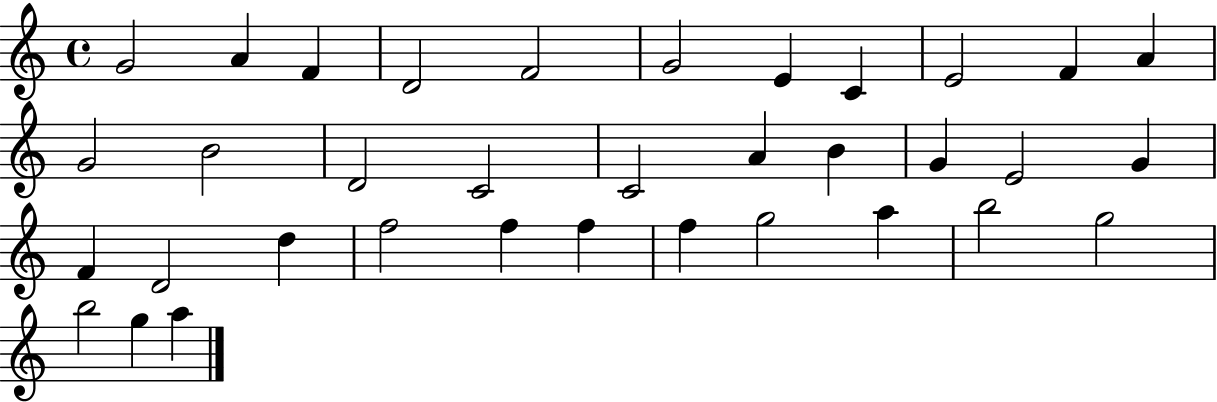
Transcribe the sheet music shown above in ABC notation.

X:1
T:
M:C
L:1/8
K:C
G4 A2 F2 | D4 F4 | G4 E2 C2 | E4 F2 A2 |
G4 B4 | D4 C4 | C4 A2 B2 | G2 E4 G2 |
F2 D4 d2 | f4 f2 f2 | f2 g4 a2 | b4 g4 |
b4 g2 a2 |]